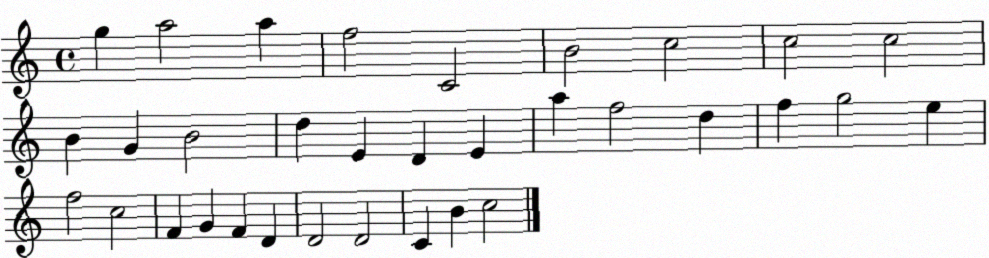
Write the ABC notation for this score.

X:1
T:
M:C
L:1/8
K:C
g2 a4 a2 | f4 C4 | B4 c4 | c4 c4 |
B2 G2 B4 | d2 E2 D2 E2 | a2 f4 d2 | f2 g4 e2 |
f4 c4 | F2 G2 F2 D2 | D4 D4 | C2 B2 c4 |]